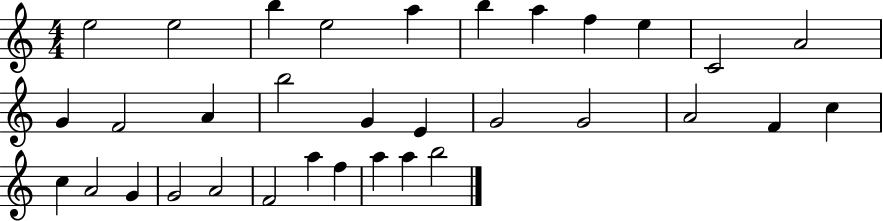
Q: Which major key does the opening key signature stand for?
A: C major